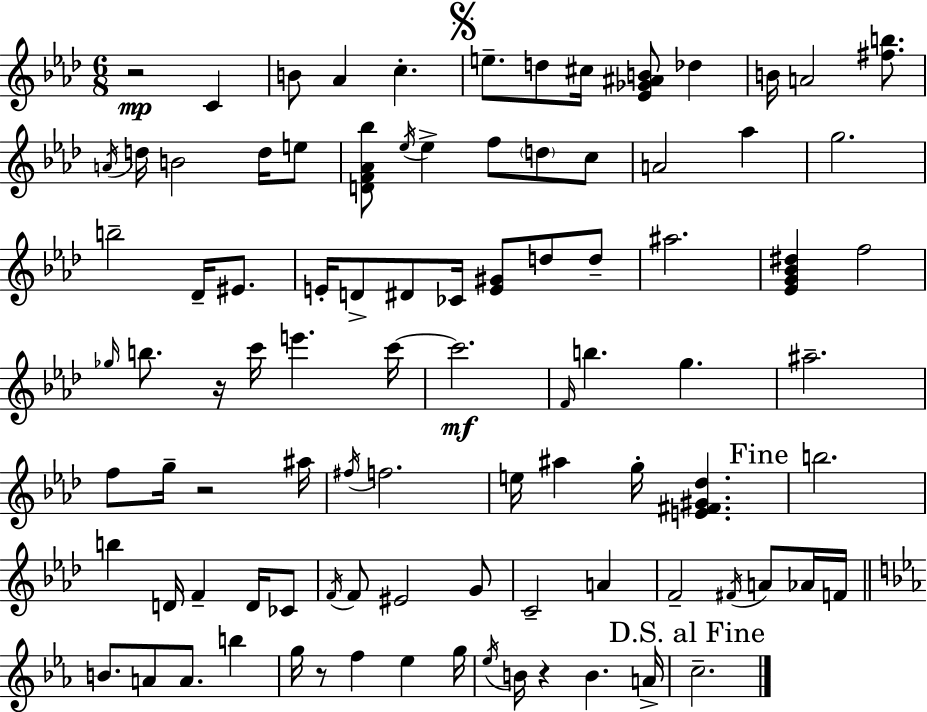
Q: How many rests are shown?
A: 5